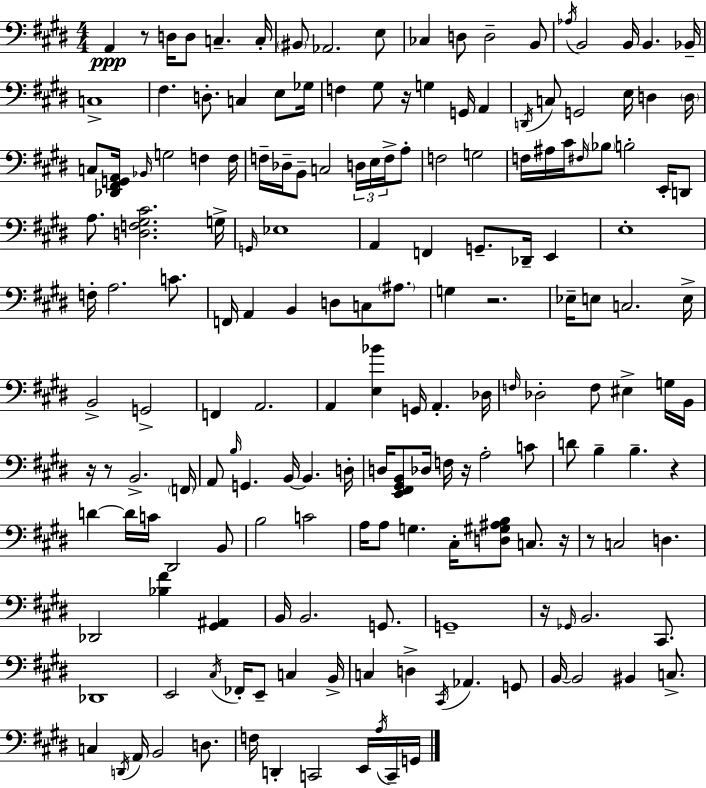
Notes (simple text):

A2/q R/e D3/s D3/e C3/q. C3/s B#2/e Ab2/h. E3/e Cb3/q D3/e D3/h B2/e {Ab3/s} B2/h B2/s B2/q. Bb2/s C3/w F#3/q. D3/e. C3/q E3/e Gb3/s F3/q G#3/e R/s G3/q G2/s A2/q {D2/s} C3/e G2/h E3/s D3/q D3/s C3/e [Db2,F#2,G2,A2]/s {Bb2/s} G3/h F3/q F3/s F3/s Db3/s B2/e C3/h 3(D3/s E3/s F3/s) A3/e F3/h G3/h F3/s A#3/s C#4/s {F#3/s} Bb3/e B3/h E2/s D2/e A3/e. [D3,F3,G#3,C#4]/h. G3/s {G2/s} Eb3/w A2/q F2/q G2/e. Db2/s E2/q E3/w F3/s A3/h. C4/e. F2/s A2/q B2/q D3/e C3/e A#3/e. G3/q R/h. Eb3/s E3/e C3/h. E3/s B2/h G2/h F2/q A2/h. A2/q [E3,Bb4]/q G2/s A2/q. Db3/s {F3/s} Db3/h F3/e E#3/q G3/s B2/s R/s R/e B2/h. F2/s A2/e {B3/s} G2/q. B2/s B2/q. D3/s D3/s [E2,F#2,G#2,B2]/e Db3/s F3/s R/s A3/h C4/e D4/e B3/q B3/q. R/q D4/q D4/s C4/s D#2/h B2/e B3/h C4/h A3/s A3/e G3/q. C#3/s [D3,G#3,A#3,B3]/e C3/e. R/s R/e C3/h D3/q. Db2/h [Bb3,F#4]/q [G#2,A#2]/q B2/s B2/h. G2/e. G2/w R/s {Gb2/s} B2/h. C#2/e. Db2/w E2/h {C#3/s} Fb2/s E2/e C3/q B2/s C3/q D3/q {C#2/s} Ab2/q. G2/e B2/s B2/h B#2/q C3/e. C3/q {D2/s} A2/s B2/h D3/e. F3/s D2/q C2/h E2/s {A3/s} C2/s G2/s